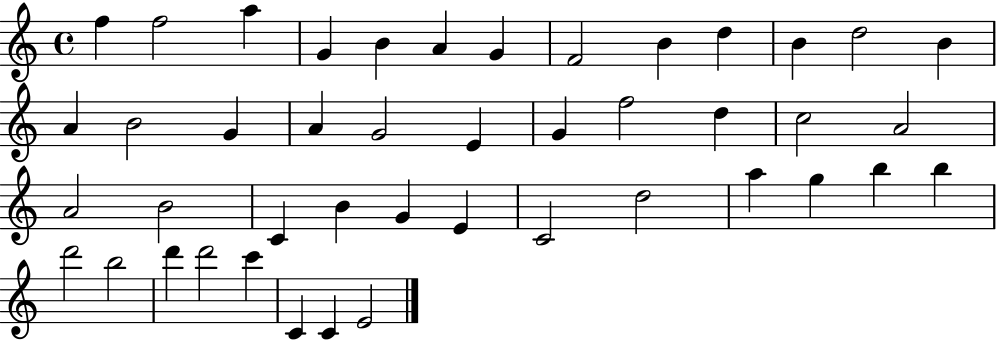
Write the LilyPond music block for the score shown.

{
  \clef treble
  \time 4/4
  \defaultTimeSignature
  \key c \major
  f''4 f''2 a''4 | g'4 b'4 a'4 g'4 | f'2 b'4 d''4 | b'4 d''2 b'4 | \break a'4 b'2 g'4 | a'4 g'2 e'4 | g'4 f''2 d''4 | c''2 a'2 | \break a'2 b'2 | c'4 b'4 g'4 e'4 | c'2 d''2 | a''4 g''4 b''4 b''4 | \break d'''2 b''2 | d'''4 d'''2 c'''4 | c'4 c'4 e'2 | \bar "|."
}